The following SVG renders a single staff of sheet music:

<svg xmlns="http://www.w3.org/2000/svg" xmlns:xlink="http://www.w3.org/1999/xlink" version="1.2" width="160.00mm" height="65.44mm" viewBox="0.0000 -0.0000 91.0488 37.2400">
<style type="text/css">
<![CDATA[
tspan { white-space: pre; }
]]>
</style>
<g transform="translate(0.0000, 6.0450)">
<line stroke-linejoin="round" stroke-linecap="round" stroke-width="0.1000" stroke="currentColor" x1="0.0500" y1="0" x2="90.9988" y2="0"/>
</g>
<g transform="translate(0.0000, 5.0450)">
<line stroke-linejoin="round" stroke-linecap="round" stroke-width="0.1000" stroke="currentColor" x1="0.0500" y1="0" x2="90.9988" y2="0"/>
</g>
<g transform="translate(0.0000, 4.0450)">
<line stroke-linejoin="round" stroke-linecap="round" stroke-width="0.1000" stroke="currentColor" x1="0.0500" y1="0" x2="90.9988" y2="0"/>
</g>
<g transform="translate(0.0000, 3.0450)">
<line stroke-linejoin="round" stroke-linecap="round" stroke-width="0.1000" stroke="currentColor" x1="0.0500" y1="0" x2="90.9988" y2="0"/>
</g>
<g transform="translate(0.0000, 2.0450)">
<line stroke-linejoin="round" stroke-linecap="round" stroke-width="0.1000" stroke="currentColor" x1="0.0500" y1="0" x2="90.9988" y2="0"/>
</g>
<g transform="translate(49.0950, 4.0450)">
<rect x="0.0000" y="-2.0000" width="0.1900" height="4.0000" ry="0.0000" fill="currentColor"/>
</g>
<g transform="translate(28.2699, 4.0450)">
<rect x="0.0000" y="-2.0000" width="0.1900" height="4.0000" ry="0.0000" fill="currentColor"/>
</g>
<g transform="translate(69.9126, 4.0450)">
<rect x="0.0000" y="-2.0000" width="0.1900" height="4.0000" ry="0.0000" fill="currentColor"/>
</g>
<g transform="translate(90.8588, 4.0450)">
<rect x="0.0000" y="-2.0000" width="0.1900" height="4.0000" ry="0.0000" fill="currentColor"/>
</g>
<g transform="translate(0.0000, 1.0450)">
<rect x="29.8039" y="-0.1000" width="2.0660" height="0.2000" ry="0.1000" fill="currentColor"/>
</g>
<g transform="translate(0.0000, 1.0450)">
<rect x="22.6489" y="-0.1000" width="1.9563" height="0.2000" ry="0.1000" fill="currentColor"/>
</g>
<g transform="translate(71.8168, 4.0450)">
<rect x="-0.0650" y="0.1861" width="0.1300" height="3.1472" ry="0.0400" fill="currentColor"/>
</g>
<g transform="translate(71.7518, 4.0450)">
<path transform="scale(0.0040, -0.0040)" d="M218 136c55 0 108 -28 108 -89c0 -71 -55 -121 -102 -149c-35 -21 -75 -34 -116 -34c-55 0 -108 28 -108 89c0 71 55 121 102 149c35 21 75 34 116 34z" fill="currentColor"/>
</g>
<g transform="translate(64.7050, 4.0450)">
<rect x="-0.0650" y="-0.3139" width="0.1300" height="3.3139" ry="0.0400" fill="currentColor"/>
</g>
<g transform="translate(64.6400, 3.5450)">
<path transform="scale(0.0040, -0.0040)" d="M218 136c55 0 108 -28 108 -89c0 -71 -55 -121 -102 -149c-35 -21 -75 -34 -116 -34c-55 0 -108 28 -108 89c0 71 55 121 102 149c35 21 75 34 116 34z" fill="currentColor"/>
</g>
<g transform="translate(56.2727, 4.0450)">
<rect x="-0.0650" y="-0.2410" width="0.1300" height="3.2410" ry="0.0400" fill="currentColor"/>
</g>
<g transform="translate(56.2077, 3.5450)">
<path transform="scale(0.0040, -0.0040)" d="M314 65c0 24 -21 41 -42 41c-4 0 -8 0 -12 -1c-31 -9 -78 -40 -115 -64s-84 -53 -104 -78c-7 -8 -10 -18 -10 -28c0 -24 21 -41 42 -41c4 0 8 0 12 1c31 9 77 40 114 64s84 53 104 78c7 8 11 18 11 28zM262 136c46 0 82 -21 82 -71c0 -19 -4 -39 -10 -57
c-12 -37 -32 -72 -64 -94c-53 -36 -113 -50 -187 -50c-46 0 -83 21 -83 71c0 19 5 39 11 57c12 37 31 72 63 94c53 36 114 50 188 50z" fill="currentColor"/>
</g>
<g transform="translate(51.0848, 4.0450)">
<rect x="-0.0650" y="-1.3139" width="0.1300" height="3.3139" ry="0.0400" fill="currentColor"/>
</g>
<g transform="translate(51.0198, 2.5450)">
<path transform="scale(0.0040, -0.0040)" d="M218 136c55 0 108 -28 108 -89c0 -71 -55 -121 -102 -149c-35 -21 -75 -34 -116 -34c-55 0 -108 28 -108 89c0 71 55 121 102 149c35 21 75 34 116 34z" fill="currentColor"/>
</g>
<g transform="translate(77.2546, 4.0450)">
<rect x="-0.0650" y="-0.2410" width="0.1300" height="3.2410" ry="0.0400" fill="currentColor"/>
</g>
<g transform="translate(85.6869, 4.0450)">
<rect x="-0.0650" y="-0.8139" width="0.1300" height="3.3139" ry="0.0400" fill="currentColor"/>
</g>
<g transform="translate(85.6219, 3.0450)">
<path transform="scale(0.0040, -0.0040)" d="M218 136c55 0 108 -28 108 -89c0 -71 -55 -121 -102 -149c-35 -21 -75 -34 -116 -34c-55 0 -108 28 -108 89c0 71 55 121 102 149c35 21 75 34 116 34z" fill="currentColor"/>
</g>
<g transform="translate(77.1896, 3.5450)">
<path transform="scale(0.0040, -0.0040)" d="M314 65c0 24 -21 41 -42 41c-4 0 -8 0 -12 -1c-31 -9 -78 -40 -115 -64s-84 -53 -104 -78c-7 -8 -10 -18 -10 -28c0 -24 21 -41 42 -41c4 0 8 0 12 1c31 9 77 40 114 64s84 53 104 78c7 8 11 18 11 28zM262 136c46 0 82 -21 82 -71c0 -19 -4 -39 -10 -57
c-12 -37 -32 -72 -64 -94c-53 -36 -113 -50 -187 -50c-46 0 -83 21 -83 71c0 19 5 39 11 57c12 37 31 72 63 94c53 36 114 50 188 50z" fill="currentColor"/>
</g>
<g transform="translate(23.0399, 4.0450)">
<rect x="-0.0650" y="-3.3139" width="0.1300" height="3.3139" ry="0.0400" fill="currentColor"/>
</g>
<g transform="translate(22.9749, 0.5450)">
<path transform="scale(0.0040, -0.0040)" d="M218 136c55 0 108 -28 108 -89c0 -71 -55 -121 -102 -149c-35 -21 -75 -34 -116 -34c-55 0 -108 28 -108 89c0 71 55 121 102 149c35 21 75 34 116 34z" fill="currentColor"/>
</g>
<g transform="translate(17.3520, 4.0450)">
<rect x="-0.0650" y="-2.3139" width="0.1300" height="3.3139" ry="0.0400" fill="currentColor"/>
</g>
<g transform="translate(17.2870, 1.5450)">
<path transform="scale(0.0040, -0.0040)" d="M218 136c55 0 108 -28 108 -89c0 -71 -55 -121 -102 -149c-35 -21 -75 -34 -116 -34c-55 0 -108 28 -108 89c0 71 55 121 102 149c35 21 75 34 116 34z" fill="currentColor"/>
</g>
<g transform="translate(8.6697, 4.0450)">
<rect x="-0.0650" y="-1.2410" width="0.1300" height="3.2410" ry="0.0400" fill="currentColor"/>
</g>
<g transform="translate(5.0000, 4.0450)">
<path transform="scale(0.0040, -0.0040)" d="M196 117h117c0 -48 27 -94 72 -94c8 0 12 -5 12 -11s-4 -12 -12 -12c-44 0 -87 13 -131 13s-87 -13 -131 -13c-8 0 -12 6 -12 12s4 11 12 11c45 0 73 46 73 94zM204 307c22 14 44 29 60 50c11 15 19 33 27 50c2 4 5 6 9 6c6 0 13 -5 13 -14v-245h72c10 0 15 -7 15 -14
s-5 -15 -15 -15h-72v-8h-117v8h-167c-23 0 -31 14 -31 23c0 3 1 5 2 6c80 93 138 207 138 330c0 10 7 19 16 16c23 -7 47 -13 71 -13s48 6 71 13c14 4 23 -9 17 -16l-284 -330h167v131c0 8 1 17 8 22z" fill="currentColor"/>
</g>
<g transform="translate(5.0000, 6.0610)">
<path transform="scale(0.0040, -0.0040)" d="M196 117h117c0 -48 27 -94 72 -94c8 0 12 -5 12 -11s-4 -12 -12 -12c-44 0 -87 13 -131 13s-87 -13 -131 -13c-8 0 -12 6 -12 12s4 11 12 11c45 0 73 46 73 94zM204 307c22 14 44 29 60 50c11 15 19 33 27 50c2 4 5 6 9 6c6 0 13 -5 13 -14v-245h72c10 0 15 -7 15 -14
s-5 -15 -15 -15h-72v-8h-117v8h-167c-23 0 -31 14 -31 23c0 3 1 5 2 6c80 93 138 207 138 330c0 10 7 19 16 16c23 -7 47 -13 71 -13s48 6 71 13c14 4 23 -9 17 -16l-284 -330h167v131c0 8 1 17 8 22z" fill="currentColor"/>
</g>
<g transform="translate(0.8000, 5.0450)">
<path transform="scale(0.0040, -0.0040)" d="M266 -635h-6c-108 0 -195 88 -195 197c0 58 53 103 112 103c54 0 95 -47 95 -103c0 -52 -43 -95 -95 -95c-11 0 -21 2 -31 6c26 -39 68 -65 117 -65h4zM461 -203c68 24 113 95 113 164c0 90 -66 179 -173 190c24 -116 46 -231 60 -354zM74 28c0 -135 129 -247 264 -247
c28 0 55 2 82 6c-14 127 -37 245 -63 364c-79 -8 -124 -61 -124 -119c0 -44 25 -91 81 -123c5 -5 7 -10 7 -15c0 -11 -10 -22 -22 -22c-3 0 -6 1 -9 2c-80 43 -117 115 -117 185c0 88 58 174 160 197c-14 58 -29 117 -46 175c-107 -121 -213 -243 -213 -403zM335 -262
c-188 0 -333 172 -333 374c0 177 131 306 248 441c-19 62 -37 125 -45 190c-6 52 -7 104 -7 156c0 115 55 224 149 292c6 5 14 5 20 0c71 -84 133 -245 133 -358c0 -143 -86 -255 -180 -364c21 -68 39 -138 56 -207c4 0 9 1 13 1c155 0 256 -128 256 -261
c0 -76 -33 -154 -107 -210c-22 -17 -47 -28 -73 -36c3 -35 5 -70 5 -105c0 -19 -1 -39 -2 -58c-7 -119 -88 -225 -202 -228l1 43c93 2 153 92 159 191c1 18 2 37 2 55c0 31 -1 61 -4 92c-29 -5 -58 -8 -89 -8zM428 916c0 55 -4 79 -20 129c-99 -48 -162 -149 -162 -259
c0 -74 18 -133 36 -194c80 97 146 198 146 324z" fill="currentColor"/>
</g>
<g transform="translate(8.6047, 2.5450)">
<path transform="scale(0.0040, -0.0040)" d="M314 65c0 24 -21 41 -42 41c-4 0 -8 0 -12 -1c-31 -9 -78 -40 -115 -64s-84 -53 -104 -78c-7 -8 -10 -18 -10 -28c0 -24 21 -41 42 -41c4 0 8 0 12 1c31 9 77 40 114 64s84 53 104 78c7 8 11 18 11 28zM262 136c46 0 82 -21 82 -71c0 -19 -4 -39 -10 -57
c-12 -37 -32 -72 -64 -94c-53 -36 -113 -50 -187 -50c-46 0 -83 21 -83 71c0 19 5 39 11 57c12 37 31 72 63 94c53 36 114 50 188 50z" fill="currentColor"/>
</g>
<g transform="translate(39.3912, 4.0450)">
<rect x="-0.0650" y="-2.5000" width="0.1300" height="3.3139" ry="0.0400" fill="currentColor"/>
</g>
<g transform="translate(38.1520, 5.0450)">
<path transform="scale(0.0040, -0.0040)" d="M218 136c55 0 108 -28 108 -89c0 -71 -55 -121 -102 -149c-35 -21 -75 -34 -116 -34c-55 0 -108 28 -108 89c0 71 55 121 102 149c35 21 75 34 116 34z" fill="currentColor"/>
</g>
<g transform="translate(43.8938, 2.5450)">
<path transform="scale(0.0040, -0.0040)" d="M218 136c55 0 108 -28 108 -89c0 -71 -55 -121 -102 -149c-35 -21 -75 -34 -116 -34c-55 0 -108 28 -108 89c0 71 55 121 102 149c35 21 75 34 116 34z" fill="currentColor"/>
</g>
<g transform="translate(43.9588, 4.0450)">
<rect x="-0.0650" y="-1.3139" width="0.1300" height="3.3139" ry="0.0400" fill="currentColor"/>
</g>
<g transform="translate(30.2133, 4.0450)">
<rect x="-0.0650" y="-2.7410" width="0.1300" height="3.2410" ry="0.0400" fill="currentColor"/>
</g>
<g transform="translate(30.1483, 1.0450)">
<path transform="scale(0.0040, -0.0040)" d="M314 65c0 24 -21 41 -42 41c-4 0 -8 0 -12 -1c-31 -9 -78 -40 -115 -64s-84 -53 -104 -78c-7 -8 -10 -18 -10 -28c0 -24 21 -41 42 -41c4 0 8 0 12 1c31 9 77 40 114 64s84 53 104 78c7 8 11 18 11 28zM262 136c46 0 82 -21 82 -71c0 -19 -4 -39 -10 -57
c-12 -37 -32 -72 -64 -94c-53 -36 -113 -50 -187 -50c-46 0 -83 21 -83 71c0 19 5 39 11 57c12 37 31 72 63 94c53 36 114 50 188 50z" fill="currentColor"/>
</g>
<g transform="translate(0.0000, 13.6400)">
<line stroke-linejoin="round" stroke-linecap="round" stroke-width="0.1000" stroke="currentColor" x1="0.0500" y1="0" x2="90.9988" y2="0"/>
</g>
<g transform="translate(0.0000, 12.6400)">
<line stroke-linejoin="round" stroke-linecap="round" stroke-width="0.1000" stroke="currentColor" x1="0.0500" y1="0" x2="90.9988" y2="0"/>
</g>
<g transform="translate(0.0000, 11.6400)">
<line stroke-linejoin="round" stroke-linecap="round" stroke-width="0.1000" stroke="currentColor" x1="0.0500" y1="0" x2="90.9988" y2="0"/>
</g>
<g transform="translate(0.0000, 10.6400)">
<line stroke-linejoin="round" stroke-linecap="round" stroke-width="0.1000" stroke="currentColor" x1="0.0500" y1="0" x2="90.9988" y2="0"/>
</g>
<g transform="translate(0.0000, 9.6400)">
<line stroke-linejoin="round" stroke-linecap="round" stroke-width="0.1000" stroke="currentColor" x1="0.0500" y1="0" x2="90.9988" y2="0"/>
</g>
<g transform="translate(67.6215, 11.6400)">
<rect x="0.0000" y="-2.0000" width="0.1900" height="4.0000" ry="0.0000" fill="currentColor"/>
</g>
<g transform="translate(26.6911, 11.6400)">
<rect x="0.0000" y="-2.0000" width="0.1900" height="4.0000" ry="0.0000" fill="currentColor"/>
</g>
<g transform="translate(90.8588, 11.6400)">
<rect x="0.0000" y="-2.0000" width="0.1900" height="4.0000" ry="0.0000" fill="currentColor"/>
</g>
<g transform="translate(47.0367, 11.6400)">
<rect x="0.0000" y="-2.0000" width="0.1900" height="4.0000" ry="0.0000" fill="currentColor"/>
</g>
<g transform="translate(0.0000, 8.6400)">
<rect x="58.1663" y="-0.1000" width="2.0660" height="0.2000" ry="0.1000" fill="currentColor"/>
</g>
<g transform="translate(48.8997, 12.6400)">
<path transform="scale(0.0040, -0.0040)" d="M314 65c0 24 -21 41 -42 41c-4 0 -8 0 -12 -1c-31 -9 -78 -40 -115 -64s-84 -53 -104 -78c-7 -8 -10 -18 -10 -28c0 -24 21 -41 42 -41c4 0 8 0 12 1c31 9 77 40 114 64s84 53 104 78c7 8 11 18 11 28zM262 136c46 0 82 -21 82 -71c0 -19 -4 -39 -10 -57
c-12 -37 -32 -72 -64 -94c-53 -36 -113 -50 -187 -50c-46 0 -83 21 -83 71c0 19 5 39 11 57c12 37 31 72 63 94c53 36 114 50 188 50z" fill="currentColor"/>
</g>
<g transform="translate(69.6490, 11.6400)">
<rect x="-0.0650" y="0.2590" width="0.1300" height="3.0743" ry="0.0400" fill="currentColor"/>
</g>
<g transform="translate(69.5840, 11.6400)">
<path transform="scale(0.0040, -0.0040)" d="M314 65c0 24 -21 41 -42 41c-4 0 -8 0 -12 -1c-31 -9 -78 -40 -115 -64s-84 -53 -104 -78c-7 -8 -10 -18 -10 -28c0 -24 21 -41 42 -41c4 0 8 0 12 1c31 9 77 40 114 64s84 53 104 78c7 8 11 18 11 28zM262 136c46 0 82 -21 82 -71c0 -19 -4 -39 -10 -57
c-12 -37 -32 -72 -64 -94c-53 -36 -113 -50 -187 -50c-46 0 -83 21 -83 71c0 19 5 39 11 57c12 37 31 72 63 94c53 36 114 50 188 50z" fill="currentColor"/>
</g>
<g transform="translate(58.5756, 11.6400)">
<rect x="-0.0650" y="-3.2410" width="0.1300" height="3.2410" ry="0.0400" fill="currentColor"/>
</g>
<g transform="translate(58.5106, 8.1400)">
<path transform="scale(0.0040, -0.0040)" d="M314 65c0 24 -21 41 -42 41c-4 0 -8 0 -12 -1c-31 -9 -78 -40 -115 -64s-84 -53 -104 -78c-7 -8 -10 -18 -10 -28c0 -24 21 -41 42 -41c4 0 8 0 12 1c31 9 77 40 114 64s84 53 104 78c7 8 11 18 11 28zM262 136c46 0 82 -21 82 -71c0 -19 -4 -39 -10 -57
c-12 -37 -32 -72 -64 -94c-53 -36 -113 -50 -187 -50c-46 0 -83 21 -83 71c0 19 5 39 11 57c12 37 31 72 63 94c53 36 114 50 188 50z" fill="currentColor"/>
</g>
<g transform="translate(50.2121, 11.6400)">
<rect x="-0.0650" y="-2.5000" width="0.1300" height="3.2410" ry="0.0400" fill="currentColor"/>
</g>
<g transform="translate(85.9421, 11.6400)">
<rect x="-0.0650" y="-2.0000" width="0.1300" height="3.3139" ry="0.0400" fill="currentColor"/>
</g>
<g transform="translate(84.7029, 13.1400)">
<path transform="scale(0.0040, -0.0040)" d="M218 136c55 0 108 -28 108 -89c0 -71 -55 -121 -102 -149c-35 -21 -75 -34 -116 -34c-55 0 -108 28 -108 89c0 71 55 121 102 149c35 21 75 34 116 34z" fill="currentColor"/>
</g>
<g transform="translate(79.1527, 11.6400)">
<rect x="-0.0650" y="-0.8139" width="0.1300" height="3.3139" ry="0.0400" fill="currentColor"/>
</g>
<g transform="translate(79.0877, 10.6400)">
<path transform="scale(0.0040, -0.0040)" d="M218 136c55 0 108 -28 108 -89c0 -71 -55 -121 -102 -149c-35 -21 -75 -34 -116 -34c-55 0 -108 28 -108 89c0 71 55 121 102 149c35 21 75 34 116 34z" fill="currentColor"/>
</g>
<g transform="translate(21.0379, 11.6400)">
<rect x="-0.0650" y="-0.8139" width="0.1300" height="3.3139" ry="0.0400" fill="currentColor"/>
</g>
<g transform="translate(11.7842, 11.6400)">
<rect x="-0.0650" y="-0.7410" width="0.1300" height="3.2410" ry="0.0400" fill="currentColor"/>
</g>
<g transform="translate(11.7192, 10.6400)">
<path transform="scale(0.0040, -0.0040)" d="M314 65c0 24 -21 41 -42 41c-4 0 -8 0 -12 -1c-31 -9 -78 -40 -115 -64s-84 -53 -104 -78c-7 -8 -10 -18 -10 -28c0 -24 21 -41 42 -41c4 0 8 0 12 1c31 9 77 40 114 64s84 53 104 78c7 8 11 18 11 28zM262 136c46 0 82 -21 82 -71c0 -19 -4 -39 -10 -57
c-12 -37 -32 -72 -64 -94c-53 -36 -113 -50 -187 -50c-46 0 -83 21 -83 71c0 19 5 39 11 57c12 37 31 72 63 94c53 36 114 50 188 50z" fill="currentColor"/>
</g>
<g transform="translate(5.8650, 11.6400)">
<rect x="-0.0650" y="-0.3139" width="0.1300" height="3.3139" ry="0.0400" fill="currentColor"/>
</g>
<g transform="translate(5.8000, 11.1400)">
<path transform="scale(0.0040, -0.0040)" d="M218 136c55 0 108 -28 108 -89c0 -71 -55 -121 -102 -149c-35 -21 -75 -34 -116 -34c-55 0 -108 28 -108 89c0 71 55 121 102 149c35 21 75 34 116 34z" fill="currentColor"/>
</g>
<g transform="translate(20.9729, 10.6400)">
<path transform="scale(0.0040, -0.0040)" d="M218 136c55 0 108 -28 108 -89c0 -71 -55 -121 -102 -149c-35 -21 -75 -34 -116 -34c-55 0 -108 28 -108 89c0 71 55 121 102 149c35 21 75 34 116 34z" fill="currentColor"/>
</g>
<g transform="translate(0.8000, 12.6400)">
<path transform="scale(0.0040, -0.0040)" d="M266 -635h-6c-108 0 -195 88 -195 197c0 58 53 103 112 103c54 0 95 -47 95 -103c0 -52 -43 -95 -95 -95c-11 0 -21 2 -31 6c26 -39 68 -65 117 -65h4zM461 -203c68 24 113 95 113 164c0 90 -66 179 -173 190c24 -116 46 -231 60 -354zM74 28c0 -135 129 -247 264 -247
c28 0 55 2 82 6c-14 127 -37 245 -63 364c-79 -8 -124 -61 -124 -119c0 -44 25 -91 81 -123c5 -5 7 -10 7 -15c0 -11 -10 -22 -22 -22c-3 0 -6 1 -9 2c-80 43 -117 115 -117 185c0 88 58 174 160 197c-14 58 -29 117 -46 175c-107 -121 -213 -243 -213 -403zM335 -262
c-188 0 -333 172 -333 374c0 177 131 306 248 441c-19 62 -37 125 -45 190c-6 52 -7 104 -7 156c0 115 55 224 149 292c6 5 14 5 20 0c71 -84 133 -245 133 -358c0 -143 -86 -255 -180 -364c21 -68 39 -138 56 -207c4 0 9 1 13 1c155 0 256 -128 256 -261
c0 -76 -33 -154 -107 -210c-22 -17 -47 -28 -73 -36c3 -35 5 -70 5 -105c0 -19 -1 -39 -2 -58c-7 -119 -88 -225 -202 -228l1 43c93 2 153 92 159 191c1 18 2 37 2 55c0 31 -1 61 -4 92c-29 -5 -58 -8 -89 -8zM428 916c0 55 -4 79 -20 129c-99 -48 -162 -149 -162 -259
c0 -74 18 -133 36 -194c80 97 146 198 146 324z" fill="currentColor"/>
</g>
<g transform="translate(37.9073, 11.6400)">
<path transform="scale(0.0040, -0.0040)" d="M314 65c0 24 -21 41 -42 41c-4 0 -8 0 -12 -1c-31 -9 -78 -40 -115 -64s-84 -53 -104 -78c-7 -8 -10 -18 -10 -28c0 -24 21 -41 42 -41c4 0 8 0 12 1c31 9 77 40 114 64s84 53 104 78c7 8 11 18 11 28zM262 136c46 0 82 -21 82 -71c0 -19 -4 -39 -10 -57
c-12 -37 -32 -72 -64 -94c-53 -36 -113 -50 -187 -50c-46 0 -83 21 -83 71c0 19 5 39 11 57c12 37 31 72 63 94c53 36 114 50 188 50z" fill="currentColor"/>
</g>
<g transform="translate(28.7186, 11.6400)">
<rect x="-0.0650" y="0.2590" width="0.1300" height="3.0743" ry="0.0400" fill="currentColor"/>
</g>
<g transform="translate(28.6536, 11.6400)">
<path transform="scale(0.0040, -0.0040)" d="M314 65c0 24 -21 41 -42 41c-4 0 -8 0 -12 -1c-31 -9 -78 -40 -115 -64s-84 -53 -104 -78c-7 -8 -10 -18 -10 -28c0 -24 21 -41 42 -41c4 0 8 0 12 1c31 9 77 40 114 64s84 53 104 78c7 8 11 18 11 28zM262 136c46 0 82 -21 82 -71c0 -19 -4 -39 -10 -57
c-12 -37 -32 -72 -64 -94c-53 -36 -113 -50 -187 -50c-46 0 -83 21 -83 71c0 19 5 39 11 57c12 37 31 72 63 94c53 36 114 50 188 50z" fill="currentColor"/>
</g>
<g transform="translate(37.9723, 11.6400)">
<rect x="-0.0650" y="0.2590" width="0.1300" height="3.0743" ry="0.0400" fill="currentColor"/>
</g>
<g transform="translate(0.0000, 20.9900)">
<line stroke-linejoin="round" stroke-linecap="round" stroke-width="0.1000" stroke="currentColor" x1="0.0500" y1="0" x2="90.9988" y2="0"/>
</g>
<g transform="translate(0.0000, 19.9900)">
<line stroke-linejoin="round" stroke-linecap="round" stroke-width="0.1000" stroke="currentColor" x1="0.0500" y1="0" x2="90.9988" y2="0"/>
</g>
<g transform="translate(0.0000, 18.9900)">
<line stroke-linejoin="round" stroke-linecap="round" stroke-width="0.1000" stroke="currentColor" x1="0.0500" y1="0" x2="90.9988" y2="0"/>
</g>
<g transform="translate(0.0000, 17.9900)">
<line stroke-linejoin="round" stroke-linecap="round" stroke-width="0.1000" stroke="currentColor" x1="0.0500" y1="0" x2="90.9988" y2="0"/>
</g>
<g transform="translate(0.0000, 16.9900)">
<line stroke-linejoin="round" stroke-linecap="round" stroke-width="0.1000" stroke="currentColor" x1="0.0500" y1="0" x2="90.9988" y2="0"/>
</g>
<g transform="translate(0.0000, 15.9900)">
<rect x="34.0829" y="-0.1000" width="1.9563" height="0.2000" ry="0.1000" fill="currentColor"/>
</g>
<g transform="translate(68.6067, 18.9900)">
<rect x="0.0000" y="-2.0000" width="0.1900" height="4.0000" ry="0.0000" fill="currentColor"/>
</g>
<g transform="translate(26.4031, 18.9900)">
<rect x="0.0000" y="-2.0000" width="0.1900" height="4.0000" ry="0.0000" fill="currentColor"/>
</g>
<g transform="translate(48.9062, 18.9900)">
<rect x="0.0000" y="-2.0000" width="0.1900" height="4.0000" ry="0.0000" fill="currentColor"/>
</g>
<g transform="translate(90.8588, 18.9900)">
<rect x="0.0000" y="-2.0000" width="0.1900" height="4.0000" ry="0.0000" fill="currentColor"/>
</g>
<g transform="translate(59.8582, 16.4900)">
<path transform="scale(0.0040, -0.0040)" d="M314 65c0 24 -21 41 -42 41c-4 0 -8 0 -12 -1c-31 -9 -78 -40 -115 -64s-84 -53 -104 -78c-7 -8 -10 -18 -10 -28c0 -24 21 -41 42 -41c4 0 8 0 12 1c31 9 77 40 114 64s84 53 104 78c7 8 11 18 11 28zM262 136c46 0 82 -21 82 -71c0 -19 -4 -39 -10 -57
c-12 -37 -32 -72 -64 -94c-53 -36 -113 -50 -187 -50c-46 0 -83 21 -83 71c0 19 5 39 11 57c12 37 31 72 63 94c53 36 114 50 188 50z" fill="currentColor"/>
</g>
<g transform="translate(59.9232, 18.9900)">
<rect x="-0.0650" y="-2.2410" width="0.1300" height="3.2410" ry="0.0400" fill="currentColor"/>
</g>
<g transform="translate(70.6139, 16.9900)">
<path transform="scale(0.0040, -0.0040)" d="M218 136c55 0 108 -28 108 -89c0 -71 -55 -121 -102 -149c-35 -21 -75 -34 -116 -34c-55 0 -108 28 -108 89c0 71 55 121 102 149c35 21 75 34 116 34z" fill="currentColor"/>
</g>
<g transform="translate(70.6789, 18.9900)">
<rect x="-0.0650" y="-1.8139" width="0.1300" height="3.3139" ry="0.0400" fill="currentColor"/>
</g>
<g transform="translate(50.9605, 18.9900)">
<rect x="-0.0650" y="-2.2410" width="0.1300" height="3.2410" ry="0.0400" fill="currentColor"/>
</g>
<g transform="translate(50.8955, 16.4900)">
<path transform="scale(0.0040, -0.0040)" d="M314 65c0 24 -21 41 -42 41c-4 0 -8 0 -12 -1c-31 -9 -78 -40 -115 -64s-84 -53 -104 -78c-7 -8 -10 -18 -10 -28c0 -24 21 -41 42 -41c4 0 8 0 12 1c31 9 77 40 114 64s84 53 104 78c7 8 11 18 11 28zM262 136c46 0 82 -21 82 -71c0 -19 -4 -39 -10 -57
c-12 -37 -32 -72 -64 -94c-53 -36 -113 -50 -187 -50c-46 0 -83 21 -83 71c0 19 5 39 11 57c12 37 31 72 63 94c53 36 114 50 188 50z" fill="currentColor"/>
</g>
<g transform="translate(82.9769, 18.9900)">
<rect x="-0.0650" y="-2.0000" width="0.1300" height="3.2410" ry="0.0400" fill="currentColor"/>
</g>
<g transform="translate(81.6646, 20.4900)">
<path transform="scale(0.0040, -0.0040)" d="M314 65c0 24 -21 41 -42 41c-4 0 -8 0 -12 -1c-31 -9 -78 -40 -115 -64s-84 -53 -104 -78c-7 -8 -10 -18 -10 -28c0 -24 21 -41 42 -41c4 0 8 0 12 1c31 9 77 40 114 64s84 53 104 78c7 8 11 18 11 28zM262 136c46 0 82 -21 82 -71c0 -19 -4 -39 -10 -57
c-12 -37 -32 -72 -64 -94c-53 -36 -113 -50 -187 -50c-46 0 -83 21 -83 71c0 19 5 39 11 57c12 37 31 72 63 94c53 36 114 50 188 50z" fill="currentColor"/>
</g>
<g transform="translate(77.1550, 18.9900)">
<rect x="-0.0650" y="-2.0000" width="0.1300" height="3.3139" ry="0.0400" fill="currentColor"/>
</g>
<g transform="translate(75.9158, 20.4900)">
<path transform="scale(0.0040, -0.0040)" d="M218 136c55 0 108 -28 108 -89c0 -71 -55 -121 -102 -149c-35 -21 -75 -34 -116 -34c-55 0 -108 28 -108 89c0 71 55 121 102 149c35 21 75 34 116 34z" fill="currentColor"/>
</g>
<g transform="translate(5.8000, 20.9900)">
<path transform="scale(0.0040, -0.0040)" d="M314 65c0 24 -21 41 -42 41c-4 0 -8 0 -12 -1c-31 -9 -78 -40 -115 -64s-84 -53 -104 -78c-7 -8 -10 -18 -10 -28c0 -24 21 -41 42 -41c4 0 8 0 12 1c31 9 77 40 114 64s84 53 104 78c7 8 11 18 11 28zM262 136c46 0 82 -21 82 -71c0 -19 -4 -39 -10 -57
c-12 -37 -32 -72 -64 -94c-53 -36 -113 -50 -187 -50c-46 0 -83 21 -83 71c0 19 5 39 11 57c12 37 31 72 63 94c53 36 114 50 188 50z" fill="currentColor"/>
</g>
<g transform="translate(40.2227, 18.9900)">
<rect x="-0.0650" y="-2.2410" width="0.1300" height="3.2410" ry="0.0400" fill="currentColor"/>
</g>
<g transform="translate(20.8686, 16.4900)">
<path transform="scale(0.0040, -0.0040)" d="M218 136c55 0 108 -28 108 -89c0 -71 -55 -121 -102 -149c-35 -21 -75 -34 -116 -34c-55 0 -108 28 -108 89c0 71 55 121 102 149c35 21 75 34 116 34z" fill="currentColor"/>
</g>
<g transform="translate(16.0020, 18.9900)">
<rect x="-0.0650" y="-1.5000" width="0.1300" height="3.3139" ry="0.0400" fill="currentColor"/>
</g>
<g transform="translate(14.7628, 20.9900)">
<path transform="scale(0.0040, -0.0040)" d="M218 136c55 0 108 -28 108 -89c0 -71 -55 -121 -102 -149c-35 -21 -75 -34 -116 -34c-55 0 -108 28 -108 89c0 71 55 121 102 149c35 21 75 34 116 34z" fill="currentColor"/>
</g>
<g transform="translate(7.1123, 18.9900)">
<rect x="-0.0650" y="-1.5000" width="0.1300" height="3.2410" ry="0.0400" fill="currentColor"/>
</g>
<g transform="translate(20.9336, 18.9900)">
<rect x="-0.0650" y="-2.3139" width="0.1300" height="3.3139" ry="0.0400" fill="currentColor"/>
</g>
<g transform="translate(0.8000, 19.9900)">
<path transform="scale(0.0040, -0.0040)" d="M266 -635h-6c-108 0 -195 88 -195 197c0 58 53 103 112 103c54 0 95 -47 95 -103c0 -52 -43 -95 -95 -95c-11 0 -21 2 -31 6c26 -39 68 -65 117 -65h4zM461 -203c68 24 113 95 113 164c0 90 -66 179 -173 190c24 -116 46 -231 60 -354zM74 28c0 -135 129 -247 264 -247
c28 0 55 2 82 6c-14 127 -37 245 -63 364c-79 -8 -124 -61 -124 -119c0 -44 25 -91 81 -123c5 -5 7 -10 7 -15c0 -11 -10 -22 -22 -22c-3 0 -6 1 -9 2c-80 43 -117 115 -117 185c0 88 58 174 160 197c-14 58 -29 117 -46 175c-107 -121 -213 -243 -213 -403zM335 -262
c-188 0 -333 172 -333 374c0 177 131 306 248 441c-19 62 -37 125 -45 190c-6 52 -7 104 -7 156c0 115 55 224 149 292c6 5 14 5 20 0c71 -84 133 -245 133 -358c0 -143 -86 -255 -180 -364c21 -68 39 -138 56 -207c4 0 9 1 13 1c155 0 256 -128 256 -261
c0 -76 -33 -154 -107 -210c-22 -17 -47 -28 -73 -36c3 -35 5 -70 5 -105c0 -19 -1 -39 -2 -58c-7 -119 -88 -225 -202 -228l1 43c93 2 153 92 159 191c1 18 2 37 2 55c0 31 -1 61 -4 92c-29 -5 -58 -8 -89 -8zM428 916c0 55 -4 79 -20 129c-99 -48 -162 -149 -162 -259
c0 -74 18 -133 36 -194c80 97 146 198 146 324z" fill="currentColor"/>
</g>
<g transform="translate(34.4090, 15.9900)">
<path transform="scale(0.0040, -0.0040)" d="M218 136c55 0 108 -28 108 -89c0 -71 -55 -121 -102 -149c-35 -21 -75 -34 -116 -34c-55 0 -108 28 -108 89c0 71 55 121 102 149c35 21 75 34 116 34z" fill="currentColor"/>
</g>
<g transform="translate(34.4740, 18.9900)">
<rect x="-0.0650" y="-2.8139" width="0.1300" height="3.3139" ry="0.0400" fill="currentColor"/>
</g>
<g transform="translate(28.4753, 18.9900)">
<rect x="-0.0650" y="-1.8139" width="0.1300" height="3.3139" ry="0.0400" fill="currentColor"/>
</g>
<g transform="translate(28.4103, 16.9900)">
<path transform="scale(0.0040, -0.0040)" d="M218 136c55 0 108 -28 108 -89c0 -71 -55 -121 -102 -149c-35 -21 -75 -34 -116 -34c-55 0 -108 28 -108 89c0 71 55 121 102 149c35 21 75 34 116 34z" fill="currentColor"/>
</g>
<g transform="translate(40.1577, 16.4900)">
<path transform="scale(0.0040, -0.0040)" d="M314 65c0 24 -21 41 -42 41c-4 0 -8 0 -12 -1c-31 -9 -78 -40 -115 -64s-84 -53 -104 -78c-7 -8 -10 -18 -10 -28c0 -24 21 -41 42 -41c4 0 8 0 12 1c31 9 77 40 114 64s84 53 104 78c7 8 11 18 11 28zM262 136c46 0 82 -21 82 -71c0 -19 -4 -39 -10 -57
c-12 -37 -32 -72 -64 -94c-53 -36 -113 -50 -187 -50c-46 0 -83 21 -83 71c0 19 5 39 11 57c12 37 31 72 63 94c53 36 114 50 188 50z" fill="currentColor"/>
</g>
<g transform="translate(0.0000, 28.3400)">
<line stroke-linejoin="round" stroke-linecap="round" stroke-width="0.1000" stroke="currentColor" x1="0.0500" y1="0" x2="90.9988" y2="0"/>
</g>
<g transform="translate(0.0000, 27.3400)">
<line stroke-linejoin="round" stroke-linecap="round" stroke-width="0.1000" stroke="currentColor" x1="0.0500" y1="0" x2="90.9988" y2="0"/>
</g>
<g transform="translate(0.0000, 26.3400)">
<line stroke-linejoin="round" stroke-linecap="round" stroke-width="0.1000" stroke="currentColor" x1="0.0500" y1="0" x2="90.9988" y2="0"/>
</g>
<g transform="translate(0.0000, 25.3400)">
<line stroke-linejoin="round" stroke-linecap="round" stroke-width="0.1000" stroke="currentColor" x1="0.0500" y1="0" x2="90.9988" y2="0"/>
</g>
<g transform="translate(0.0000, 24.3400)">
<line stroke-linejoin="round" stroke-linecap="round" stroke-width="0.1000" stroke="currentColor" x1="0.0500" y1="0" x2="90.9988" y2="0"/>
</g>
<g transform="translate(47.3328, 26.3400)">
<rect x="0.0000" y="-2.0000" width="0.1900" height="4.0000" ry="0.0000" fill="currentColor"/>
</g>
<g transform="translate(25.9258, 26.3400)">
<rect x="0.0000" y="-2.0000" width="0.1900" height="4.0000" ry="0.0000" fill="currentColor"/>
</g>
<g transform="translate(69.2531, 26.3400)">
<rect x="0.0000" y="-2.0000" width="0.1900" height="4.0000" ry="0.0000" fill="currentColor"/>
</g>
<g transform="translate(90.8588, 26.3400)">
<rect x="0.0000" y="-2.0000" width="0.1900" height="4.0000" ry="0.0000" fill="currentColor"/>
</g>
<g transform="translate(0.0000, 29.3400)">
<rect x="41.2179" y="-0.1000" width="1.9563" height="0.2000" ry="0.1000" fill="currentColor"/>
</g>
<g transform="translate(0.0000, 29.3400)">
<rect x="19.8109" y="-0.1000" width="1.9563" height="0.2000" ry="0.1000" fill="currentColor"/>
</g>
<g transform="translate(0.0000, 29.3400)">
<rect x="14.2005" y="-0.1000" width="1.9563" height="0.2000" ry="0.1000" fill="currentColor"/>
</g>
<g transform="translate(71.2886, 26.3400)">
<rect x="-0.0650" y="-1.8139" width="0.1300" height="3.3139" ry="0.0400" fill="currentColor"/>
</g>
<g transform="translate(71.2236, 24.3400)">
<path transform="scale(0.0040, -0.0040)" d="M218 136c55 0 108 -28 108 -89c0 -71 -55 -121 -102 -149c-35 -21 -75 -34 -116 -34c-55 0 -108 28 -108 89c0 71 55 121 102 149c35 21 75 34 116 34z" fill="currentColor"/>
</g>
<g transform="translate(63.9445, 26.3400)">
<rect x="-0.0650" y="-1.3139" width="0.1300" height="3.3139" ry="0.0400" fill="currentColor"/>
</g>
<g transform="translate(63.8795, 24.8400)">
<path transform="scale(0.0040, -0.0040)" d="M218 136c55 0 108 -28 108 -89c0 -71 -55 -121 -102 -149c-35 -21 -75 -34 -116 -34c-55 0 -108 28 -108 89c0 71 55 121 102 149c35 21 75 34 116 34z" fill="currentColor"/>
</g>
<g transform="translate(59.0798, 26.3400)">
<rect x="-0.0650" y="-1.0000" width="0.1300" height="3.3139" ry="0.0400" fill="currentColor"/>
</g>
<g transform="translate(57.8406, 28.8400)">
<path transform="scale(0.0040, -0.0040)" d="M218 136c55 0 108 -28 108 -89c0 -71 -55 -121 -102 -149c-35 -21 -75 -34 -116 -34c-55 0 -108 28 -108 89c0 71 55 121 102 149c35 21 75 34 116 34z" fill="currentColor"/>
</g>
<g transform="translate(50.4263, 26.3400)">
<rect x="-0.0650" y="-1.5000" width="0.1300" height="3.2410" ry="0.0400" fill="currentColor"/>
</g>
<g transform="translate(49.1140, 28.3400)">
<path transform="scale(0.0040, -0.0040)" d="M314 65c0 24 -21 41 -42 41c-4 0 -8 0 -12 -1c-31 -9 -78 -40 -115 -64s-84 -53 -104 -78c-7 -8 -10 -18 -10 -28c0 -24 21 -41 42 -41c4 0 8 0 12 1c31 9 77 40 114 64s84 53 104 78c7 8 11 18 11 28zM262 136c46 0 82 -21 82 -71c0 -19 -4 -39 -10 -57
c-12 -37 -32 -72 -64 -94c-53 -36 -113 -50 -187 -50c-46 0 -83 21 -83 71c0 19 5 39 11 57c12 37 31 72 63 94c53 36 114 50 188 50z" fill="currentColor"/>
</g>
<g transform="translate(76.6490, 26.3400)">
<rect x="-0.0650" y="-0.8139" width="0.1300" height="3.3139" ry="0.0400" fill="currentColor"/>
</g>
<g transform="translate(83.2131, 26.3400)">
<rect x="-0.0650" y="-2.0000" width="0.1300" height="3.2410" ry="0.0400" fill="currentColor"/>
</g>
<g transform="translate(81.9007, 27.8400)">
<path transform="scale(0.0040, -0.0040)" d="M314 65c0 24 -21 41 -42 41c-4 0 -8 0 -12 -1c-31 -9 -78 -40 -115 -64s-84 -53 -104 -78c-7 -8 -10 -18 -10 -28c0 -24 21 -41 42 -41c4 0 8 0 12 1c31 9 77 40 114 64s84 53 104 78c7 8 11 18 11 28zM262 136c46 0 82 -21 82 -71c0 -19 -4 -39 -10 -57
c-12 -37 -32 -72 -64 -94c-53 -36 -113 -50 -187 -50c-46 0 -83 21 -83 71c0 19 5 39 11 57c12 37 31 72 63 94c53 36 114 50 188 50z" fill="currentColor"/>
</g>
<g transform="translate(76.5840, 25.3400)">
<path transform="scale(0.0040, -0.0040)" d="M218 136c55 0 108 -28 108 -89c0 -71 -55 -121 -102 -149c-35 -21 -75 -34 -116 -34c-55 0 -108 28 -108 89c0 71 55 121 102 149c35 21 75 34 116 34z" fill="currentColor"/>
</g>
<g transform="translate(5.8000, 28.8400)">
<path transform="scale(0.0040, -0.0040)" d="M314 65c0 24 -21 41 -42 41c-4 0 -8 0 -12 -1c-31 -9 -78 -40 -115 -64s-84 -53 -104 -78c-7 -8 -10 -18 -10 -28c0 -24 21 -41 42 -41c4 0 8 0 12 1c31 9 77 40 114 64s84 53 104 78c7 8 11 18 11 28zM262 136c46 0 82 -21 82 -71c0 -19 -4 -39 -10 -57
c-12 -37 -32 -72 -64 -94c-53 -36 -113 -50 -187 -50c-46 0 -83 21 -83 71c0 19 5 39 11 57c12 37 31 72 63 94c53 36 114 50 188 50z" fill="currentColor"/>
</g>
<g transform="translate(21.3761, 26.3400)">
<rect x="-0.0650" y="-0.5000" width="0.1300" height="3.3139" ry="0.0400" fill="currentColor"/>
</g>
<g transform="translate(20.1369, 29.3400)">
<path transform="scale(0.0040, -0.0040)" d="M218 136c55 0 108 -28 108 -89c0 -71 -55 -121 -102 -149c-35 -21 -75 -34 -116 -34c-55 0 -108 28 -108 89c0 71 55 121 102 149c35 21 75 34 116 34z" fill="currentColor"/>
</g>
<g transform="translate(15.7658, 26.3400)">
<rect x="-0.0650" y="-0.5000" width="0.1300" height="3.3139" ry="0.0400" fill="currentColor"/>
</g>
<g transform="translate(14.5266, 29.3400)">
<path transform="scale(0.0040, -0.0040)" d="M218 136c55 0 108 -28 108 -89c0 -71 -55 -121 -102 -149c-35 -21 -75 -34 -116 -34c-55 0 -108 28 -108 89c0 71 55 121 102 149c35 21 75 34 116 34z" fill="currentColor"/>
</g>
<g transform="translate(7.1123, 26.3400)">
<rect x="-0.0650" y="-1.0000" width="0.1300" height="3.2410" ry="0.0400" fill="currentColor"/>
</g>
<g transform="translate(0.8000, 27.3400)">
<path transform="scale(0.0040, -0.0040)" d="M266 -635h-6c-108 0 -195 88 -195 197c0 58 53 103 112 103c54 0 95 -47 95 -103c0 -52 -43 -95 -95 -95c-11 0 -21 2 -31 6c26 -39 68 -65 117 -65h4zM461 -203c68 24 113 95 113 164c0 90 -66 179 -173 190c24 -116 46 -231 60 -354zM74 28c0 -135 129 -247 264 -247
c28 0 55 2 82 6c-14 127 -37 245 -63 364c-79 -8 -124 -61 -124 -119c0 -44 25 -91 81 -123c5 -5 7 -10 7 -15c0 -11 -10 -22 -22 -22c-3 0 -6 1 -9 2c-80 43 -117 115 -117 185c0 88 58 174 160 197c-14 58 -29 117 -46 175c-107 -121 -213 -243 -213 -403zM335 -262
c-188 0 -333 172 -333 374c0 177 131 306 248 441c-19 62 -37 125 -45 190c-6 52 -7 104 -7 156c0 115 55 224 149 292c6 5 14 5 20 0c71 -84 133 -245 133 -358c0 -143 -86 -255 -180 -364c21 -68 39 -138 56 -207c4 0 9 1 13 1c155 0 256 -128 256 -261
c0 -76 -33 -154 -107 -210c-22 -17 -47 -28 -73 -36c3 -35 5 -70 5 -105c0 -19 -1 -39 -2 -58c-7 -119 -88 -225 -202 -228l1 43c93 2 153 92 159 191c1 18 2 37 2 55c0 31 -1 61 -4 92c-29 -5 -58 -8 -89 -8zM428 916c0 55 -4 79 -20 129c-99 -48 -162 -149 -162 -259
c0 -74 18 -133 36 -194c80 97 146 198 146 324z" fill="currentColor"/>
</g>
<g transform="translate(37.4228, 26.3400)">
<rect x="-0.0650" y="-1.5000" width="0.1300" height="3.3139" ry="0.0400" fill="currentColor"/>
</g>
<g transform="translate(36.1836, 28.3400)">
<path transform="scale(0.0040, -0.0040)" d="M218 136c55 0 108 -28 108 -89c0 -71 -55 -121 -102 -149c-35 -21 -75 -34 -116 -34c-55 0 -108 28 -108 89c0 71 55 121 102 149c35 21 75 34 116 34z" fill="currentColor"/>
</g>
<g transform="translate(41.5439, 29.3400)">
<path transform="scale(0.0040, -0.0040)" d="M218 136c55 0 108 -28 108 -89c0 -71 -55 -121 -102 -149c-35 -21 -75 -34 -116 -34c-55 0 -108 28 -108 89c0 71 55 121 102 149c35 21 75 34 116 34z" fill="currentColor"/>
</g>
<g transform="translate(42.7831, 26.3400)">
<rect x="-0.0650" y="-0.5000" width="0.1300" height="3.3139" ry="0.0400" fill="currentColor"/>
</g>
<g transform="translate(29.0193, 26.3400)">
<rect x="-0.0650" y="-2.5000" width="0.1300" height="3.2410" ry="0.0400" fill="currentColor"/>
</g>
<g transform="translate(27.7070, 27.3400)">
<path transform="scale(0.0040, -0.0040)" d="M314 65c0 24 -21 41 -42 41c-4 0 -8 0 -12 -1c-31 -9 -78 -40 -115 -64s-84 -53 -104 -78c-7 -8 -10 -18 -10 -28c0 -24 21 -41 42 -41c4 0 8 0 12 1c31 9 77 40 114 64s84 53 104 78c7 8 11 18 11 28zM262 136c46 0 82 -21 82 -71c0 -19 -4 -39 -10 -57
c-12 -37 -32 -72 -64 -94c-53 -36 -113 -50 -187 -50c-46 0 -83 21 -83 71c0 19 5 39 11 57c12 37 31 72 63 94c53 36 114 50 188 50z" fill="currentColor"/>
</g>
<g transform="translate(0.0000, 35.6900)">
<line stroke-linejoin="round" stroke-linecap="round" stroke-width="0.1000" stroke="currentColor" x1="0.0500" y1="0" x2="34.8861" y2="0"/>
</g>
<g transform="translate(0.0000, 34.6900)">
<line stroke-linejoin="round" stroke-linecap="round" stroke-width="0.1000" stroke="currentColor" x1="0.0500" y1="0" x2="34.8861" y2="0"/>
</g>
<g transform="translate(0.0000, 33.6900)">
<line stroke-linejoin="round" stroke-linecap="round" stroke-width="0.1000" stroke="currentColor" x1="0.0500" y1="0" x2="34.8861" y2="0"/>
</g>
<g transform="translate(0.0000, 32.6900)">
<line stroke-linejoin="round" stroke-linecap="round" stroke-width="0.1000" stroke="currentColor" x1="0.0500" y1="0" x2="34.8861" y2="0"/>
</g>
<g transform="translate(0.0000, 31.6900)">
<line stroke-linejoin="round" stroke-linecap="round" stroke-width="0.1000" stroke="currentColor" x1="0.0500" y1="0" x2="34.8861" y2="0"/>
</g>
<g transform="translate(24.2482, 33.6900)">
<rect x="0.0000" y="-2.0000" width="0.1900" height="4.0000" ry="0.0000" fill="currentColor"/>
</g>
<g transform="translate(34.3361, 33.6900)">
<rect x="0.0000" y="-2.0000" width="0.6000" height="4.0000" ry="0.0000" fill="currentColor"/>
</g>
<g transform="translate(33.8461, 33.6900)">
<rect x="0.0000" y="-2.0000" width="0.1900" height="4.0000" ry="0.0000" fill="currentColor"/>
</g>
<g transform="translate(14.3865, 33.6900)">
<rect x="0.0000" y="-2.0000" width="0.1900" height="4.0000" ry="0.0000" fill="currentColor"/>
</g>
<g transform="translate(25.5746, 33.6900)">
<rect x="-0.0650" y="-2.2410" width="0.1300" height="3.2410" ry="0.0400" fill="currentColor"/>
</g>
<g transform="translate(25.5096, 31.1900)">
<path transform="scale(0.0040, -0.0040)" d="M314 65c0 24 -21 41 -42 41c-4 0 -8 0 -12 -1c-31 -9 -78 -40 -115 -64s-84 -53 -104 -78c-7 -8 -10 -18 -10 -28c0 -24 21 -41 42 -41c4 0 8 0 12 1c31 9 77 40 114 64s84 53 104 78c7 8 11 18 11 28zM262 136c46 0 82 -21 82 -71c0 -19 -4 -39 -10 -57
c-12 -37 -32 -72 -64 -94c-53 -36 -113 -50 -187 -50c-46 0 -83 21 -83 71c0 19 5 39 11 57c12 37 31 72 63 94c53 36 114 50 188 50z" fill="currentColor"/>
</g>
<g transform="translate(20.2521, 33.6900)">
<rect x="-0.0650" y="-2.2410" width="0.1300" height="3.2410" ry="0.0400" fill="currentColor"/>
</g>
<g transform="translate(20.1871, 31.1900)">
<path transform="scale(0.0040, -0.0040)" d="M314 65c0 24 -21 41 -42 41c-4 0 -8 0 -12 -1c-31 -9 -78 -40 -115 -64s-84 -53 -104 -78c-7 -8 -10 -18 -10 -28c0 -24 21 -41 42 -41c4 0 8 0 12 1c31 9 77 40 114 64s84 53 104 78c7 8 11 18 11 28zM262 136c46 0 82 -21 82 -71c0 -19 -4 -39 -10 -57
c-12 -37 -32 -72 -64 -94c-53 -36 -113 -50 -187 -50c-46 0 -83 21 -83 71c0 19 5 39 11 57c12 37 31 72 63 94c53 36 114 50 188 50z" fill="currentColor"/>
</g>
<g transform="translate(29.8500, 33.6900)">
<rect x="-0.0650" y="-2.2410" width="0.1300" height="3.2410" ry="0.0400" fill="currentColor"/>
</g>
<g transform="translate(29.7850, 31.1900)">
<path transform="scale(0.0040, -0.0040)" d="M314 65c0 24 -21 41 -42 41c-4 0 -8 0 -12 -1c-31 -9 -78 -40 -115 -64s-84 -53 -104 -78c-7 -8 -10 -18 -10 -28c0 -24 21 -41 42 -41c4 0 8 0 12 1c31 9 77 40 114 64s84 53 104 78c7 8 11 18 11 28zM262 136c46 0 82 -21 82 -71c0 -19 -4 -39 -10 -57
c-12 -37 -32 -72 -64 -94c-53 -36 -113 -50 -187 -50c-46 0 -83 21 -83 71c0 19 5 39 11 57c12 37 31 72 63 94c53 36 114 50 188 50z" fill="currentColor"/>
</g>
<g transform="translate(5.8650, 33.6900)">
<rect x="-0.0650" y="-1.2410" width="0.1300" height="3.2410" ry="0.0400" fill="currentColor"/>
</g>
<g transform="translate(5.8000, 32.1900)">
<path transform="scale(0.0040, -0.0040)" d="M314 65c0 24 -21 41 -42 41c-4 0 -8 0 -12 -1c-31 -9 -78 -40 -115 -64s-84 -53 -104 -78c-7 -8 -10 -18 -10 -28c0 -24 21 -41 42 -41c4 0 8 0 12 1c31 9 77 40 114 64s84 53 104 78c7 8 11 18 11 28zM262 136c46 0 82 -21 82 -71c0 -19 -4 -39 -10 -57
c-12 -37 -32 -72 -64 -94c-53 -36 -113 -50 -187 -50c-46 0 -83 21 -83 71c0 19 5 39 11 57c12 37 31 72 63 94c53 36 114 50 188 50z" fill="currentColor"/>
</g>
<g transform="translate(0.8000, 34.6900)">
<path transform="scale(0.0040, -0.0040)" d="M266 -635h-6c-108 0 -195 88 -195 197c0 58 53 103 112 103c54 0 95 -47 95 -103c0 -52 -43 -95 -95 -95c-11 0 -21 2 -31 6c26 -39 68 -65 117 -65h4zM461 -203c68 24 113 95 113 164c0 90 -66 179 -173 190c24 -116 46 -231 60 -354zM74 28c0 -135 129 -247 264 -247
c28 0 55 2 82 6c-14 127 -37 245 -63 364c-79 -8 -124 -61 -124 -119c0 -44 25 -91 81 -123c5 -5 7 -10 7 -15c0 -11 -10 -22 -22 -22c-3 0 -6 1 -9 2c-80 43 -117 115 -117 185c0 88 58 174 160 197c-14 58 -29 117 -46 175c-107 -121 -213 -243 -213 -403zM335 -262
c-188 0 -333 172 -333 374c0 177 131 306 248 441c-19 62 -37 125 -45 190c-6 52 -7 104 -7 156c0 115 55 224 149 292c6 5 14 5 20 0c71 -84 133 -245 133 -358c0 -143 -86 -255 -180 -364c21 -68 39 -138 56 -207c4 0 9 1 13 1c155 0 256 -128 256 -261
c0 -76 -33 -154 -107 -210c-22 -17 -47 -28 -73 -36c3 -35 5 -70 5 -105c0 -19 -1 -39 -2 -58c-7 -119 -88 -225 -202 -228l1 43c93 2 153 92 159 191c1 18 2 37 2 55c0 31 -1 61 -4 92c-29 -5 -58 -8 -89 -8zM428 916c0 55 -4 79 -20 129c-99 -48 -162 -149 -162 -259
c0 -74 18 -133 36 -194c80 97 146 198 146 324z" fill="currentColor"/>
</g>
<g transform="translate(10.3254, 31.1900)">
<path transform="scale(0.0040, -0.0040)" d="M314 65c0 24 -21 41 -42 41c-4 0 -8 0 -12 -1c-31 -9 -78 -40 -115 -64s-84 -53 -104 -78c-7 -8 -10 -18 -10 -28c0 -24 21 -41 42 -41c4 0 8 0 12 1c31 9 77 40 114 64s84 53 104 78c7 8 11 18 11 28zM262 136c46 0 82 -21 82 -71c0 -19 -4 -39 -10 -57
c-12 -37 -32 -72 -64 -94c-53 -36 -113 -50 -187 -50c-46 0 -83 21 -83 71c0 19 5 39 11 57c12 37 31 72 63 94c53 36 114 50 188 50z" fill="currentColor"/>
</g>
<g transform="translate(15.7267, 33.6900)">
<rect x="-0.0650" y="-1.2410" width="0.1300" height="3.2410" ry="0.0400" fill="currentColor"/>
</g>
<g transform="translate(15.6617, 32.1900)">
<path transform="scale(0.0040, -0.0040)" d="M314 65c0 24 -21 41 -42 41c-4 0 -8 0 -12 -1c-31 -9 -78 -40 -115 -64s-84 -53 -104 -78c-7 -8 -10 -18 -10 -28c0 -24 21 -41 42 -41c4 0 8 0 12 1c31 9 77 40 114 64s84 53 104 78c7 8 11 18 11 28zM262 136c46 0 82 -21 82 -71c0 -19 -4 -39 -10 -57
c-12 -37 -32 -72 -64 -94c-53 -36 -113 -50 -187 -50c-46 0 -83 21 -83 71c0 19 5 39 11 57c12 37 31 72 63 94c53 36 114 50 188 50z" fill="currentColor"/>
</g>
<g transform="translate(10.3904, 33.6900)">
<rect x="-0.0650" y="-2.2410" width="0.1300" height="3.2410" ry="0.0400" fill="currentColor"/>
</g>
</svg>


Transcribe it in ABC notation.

X:1
T:
M:4/4
L:1/8
K:C
e4 g2 b2 | a4 G2 e2 | e2 c4 c2 | B2 c4 d2 |
c2 d4 d2 | B4 B4 | G4 b4 | B4 d2 F2 |
E4 E2 g2 | f2 a2 g4 | g4 g4 | f2 F2 F4 |
D4 C2 C2 | G4 E2 C2 | E4 D2 e2 | f2 d2 F4 |
e4 g4 | e4 g4 | g4 g4 |]